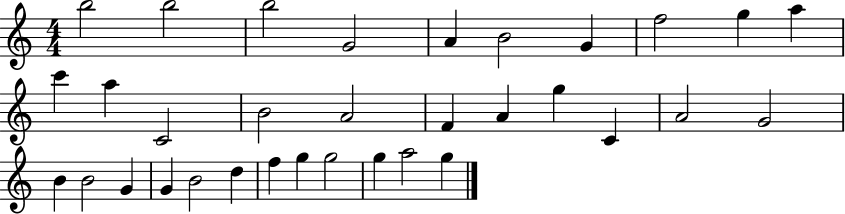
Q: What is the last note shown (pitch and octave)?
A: G5